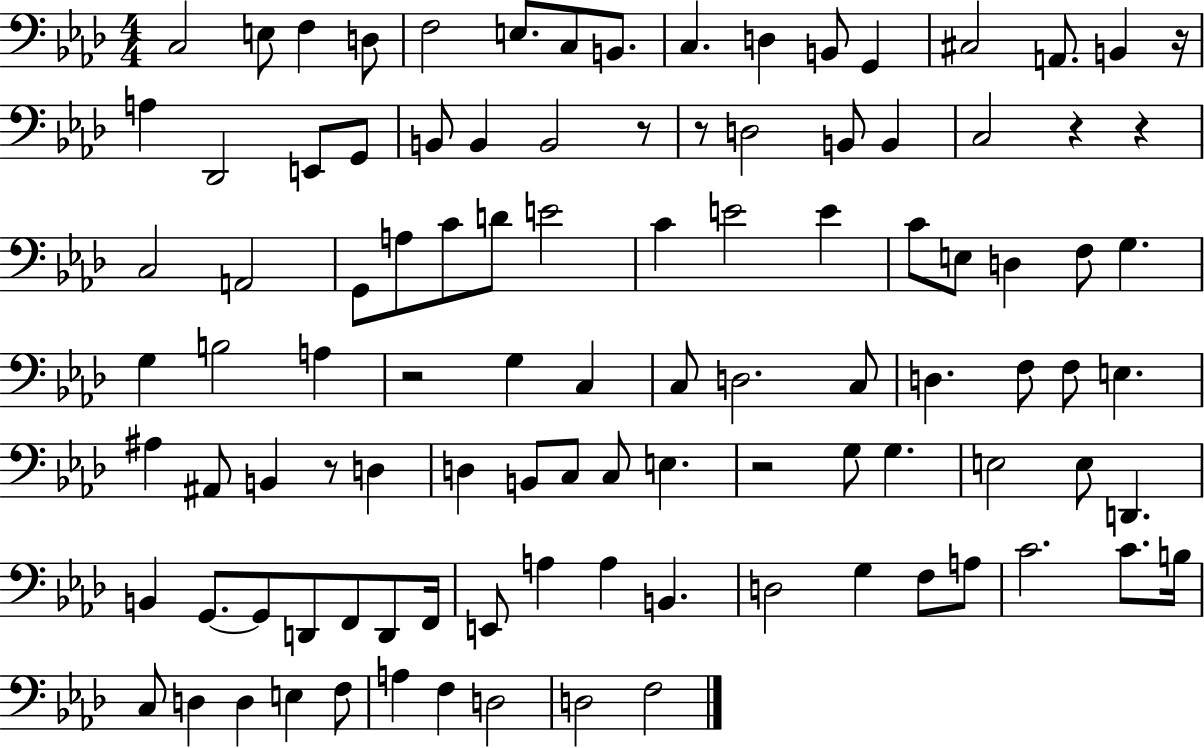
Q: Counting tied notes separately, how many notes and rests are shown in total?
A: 103